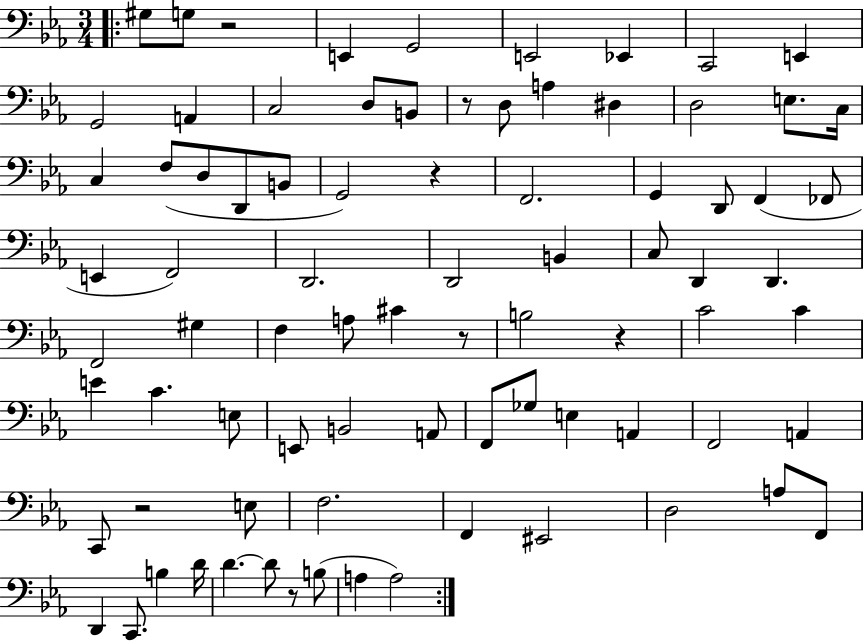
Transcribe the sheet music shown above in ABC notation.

X:1
T:
M:3/4
L:1/8
K:Eb clef=bass
|: ^G, =G, z4 | =E,,2 G,,4 | =E,,4 _E,,2 | C,,4 =E,,2 |
G,,4 =A,,2 | C,4 D, =B,, | z D, =A,2 ^D,2 | D,4 =E,3/2 C,/2 |
C,2 (F, D, D,, =B,, | G,,4) z2 | F,,6 | G,,2 D,, (F,,2 _F,, |
=E,,2 F,,4) | D,,6 | D,,4 =B,,2 | C, D,,2 D,,3 |
F,,4 ^G,2 | F,2 =A, ^C2 z | =B,4 z2 | C4 C2 |
=E2 C3 =E, | =E,, =B,,4 =A,, | F,, _G, =E,2 =A,,2 | F,,4 =A,,2 |
C,, z4 =E, | F,6 | F,,2 ^E,,4 | D,4 =A, F,, |
D,,2 C,,3/2 =B,2 D/2 | D3- D z (=B, | =A,2 =A,4) :|